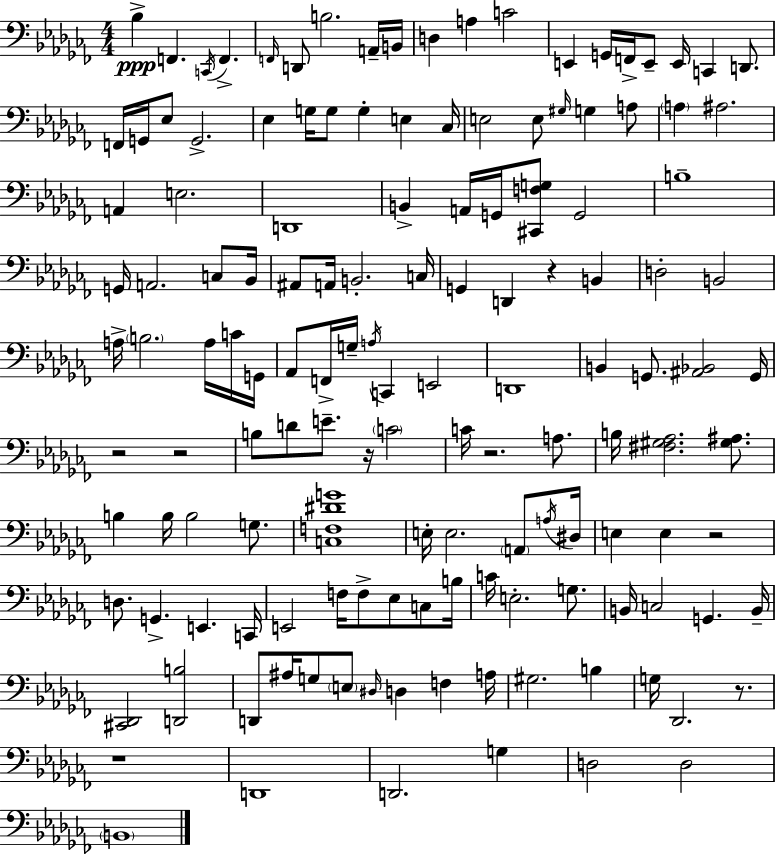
Bb3/q F2/q. {C2/s} F2/q. {F2/s} D2/e B3/h. A2/s B2/s D3/q A3/q C4/h E2/q G2/s F2/s E2/e E2/s C2/q D2/e. F2/s G2/s Eb3/e G2/h. Eb3/q G3/s G3/e G3/q E3/q Cb3/s E3/h E3/e {G#3/s} G3/q A3/e A3/q A#3/h. A2/q E3/h. D2/w B2/q A2/s G2/s [C#2,F3,G3]/e G2/h B3/w G2/s A2/h. C3/e Bb2/s A#2/e A2/s B2/h. C3/s G2/q D2/q R/q B2/q D3/h B2/h A3/s B3/h. A3/s C4/s G2/s Ab2/e F2/s G3/s {A3/s} C2/q E2/h D2/w B2/q G2/e. [A#2,Bb2]/h G2/s R/h R/h B3/e D4/e E4/e. R/s C4/h C4/s R/h. A3/e. B3/s [F#3,G#3,Ab3]/h. [G#3,A#3]/e. B3/q B3/s B3/h G3/e. [C3,F3,D#4,G4]/w E3/s E3/h. A2/e {A3/s} D#3/s E3/q E3/q R/h D3/e. G2/q. E2/q. C2/s E2/h F3/s F3/e Eb3/e C3/e B3/s C4/s E3/h. G3/e. B2/s C3/h G2/q. B2/s [C#2,Db2]/h [D2,B3]/h D2/e A#3/s G3/e E3/e {D#3/s} D3/q F3/q A3/s G#3/h. B3/q G3/s Db2/h. R/e. R/w D2/w D2/h. G3/q D3/h D3/h B2/w